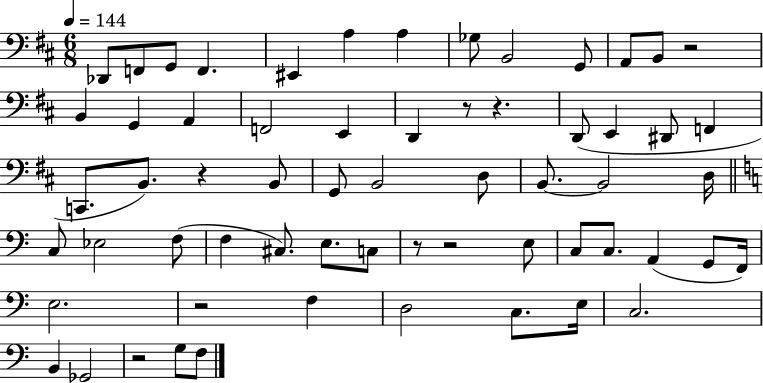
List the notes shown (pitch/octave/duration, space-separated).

Db2/e F2/e G2/e F2/q. E#2/q A3/q A3/q Gb3/e B2/h G2/e A2/e B2/e R/h B2/q G2/q A2/q F2/h E2/q D2/q R/e R/q. D2/e E2/q D#2/e F2/q C2/e. B2/e. R/q B2/e G2/e B2/h D3/e B2/e. B2/h D3/s C3/e Eb3/h F3/e F3/q C#3/e. E3/e. C3/e R/e R/h E3/e C3/e C3/e. A2/q G2/e F2/s E3/h. R/h F3/q D3/h C3/e. E3/s C3/h. B2/q Gb2/h R/h G3/e F3/e